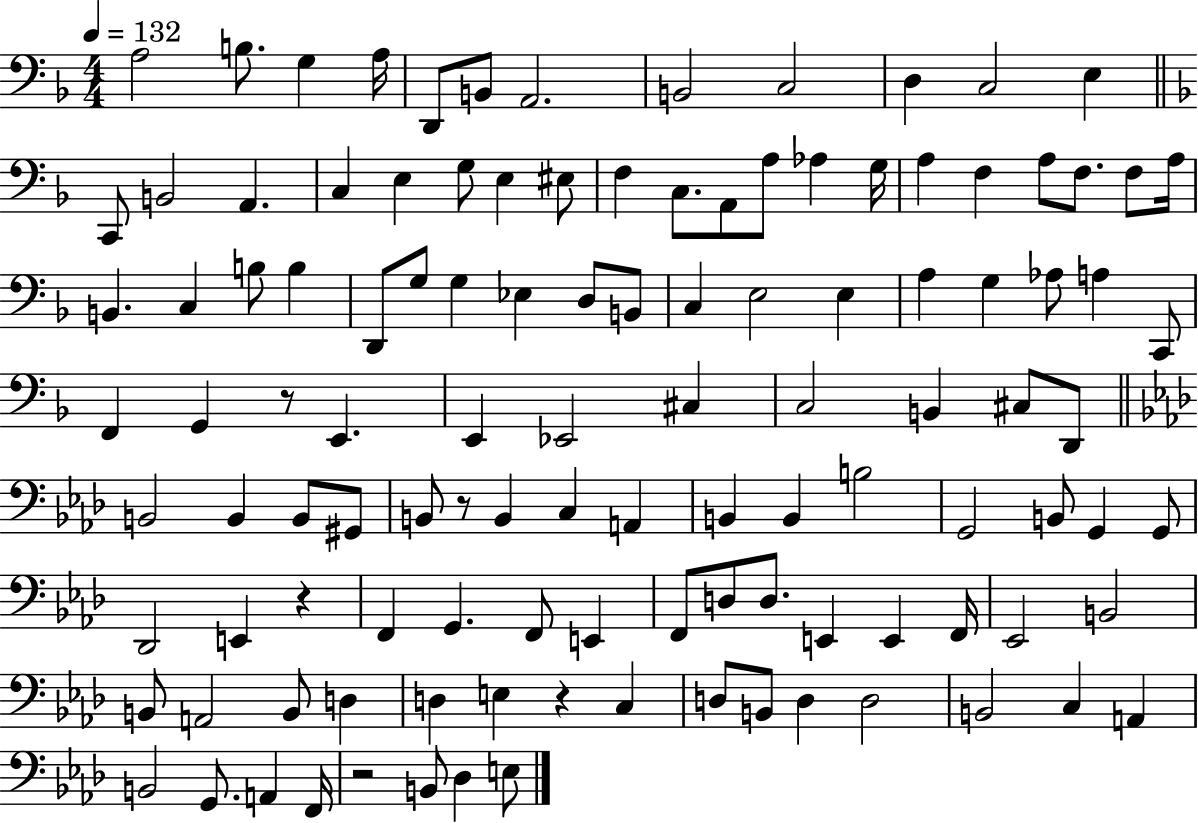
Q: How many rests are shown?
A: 5